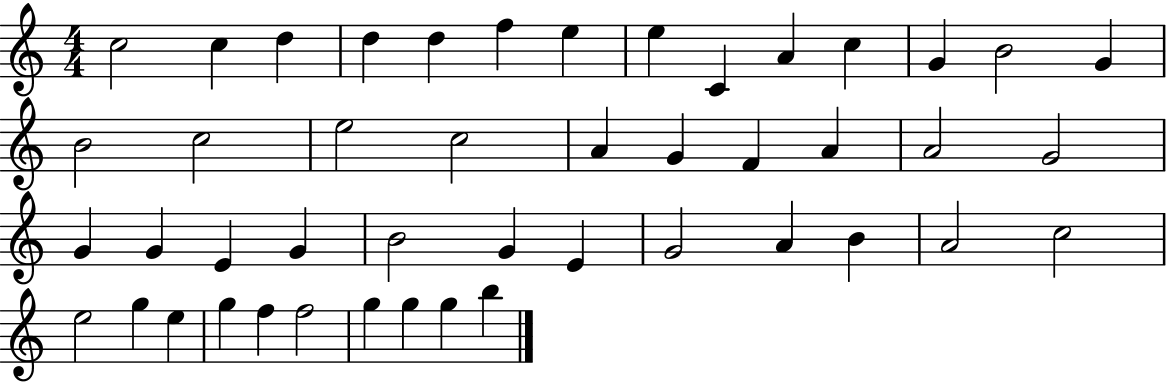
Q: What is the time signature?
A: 4/4